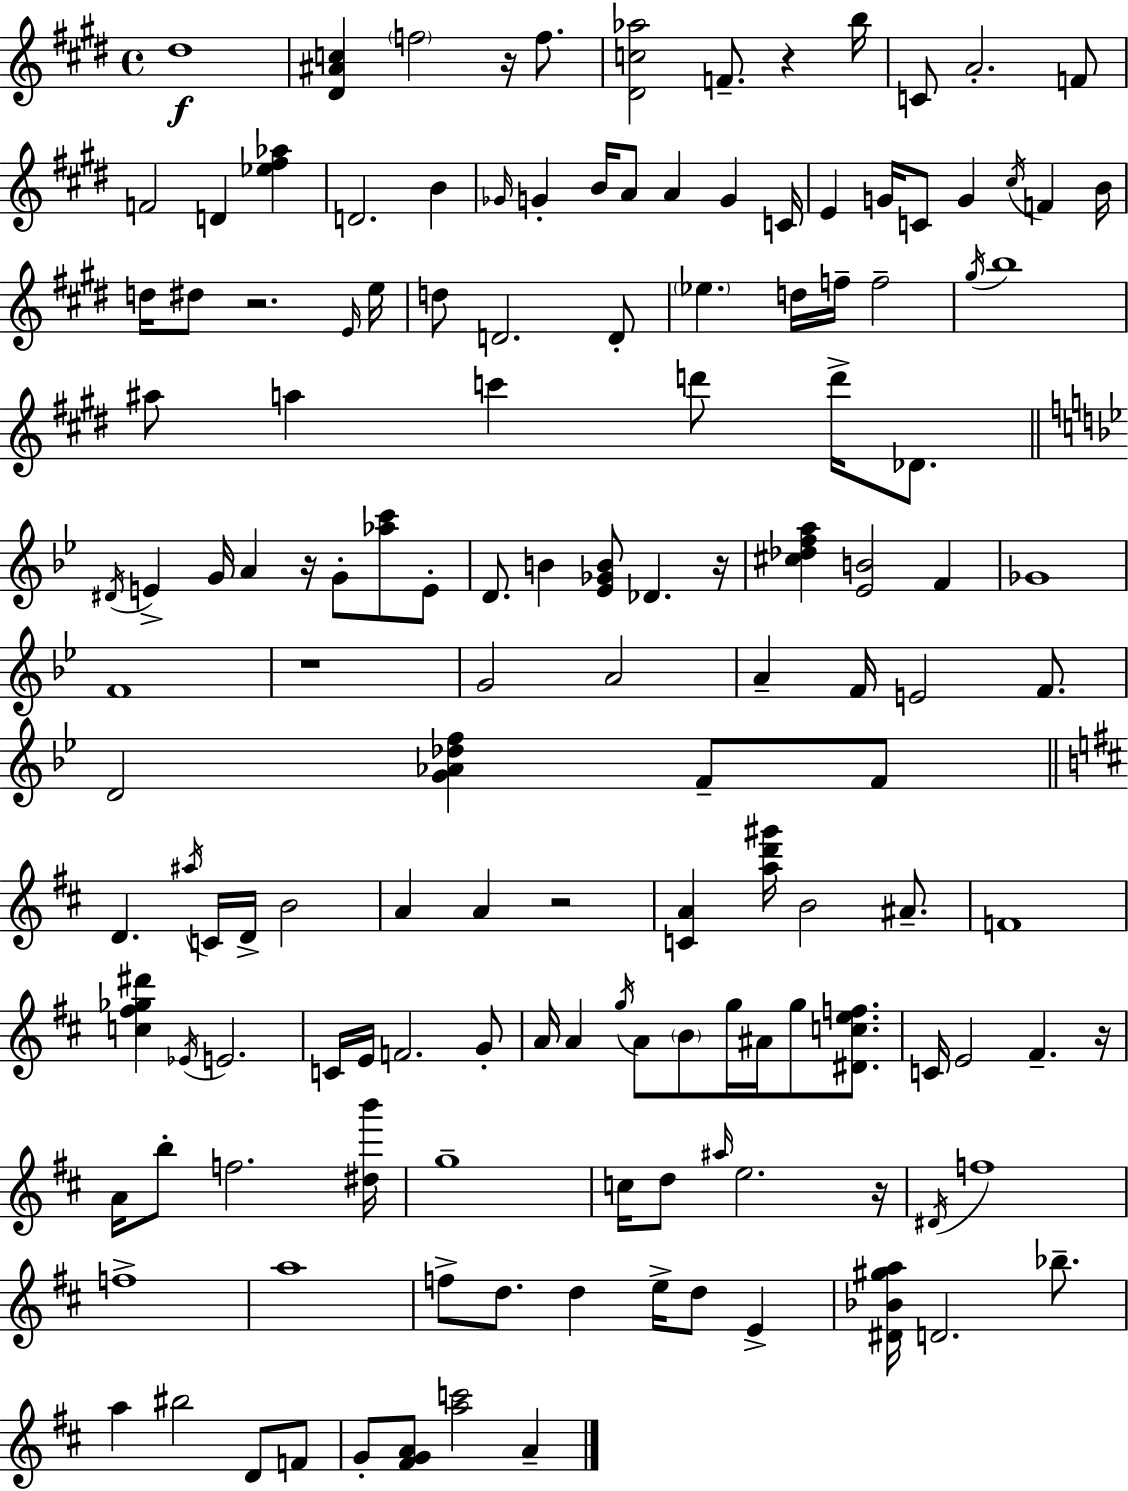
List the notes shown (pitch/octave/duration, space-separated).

D#5/w [D#4,A#4,C5]/q F5/h R/s F5/e. [D#4,C5,Ab5]/h F4/e. R/q B5/s C4/e A4/h. F4/e F4/h D4/q [Eb5,F#5,Ab5]/q D4/h. B4/q {Gb4/s} G4/q B4/s A4/e A4/q G4/q C4/s E4/q G4/s C4/e G4/q {C#5/s} F4/q B4/s D5/s D#5/e R/h. {E4/s} E5/s D5/e D4/h. D4/e Eb5/q. D5/s F5/s F5/h {G#5/s} B5/w A#5/e A5/q C6/q D6/e D6/s Db4/e. {D#4/s} E4/q G4/s A4/q R/s G4/e [Ab5,C6]/e E4/e D4/e. B4/q [Eb4,Gb4,B4]/e Db4/q. R/s [C#5,Db5,F5,A5]/q [Eb4,B4]/h F4/q Gb4/w F4/w R/w G4/h A4/h A4/q F4/s E4/h F4/e. D4/h [G4,Ab4,Db5,F5]/q F4/e F4/e D4/q. {A#5/s} C4/s D4/s B4/h A4/q A4/q R/h [C4,A4]/q [A5,D6,G#6]/s B4/h A#4/e. F4/w [C5,F#5,Gb5,D#6]/q {Eb4/s} E4/h. C4/s E4/s F4/h. G4/e A4/s A4/q {G5/s} A4/e B4/e G5/s A#4/s G5/e [D#4,C5,E5,F5]/e. C4/s E4/h F#4/q. R/s A4/s B5/e F5/h. [D#5,B6]/s G5/w C5/s D5/e {A#5/s} E5/h. R/s {D#4/s} F5/w F5/w A5/w F5/e D5/e. D5/q E5/s D5/e E4/q [D#4,Bb4,G#5,A5]/s D4/h. Bb5/e. A5/q B#5/h D4/e F4/e G4/e [F#4,G4,A4]/e [A5,C6]/h A4/q